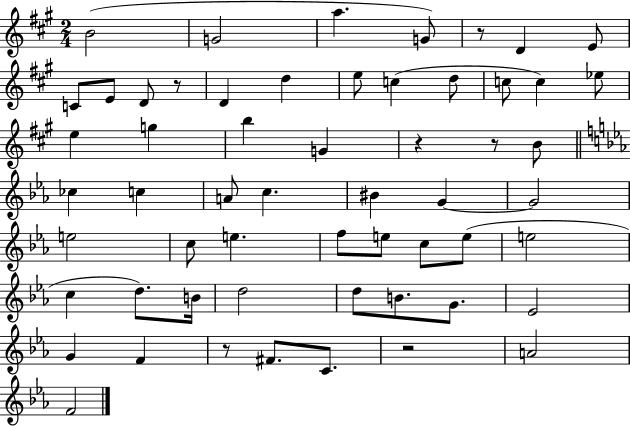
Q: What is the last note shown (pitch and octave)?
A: F4